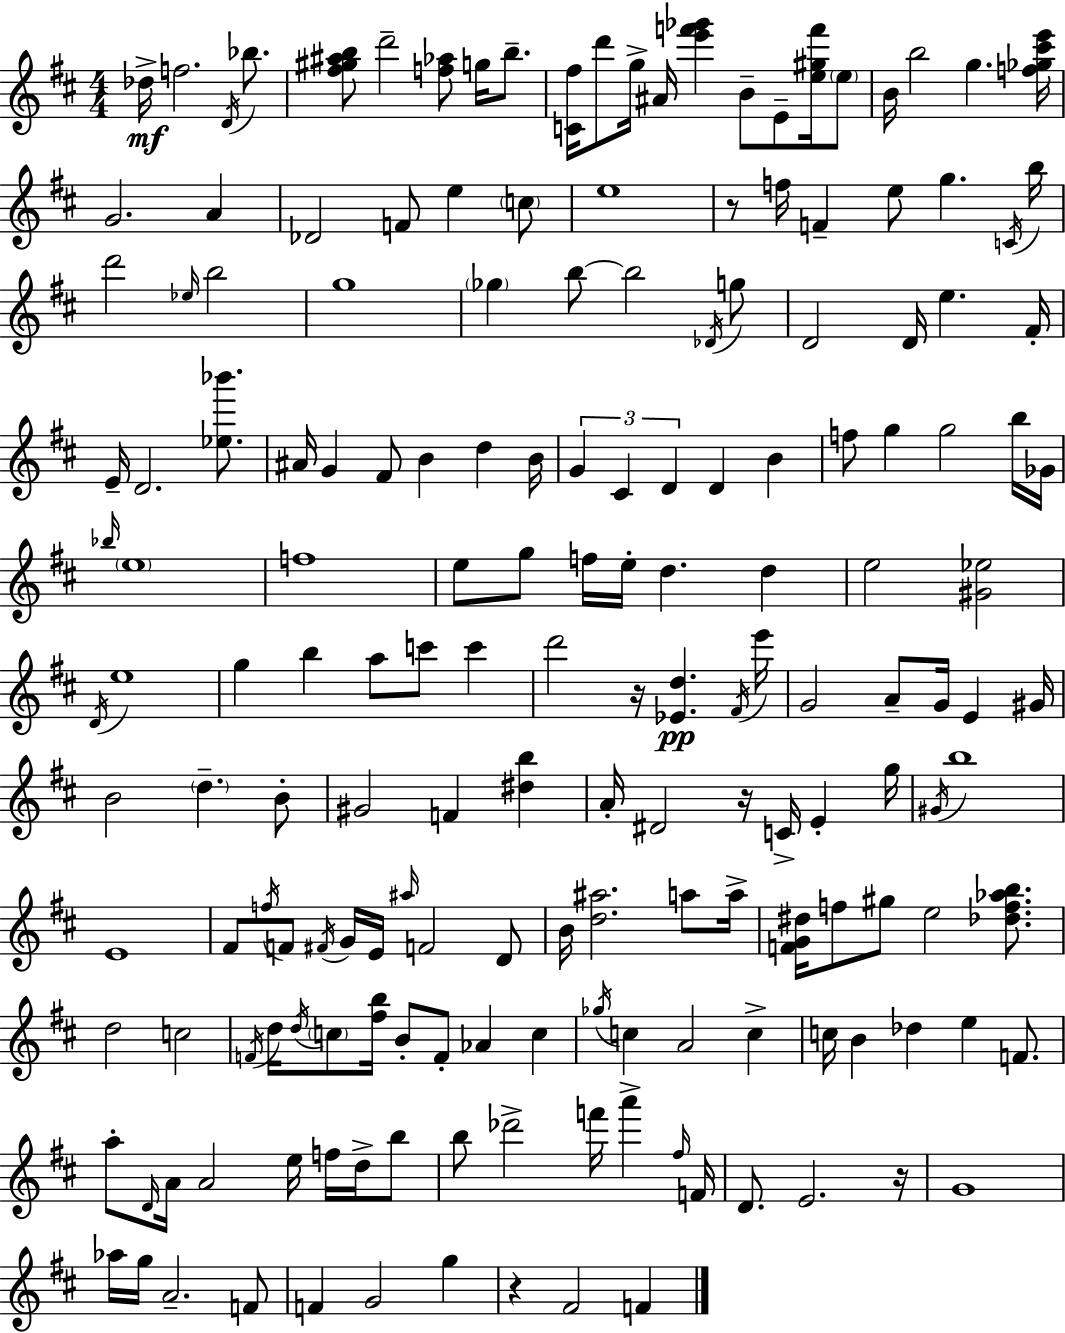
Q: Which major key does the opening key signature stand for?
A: D major